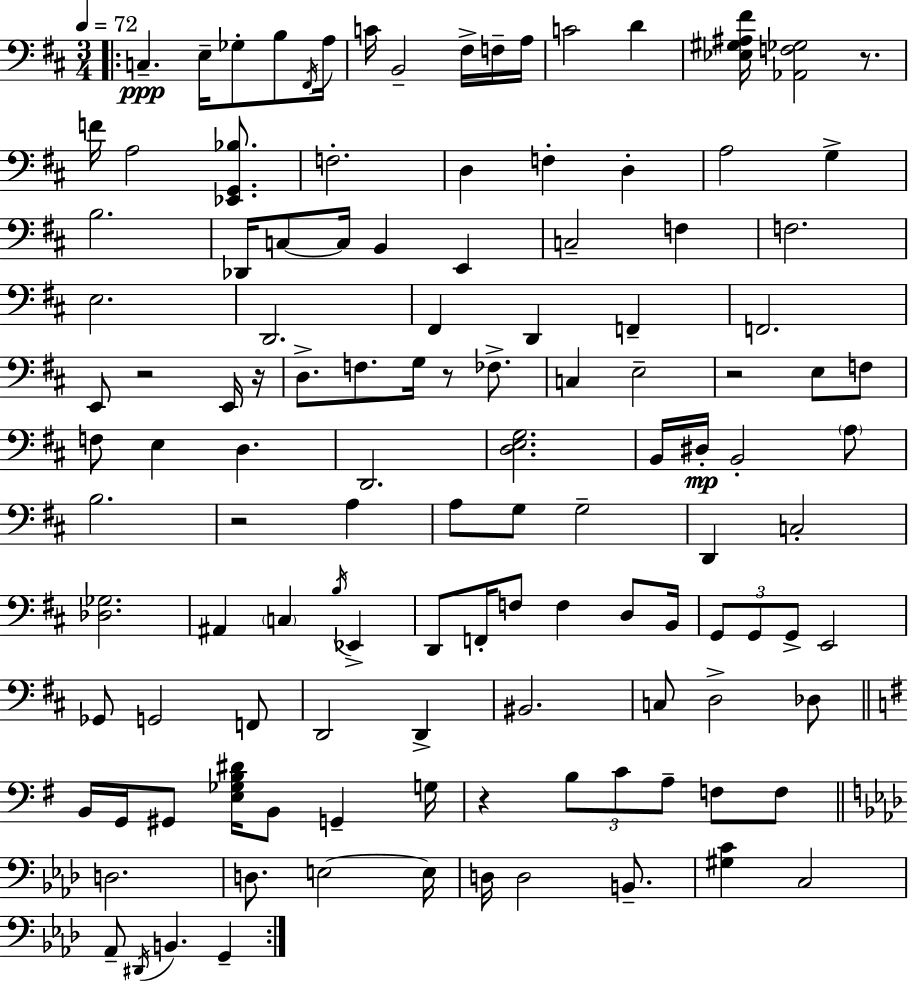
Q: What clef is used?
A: bass